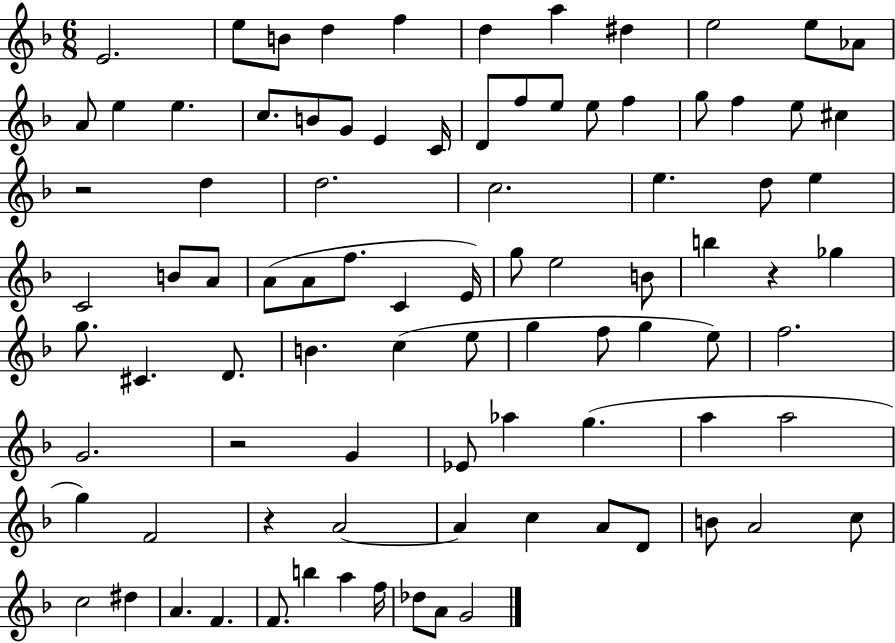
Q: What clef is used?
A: treble